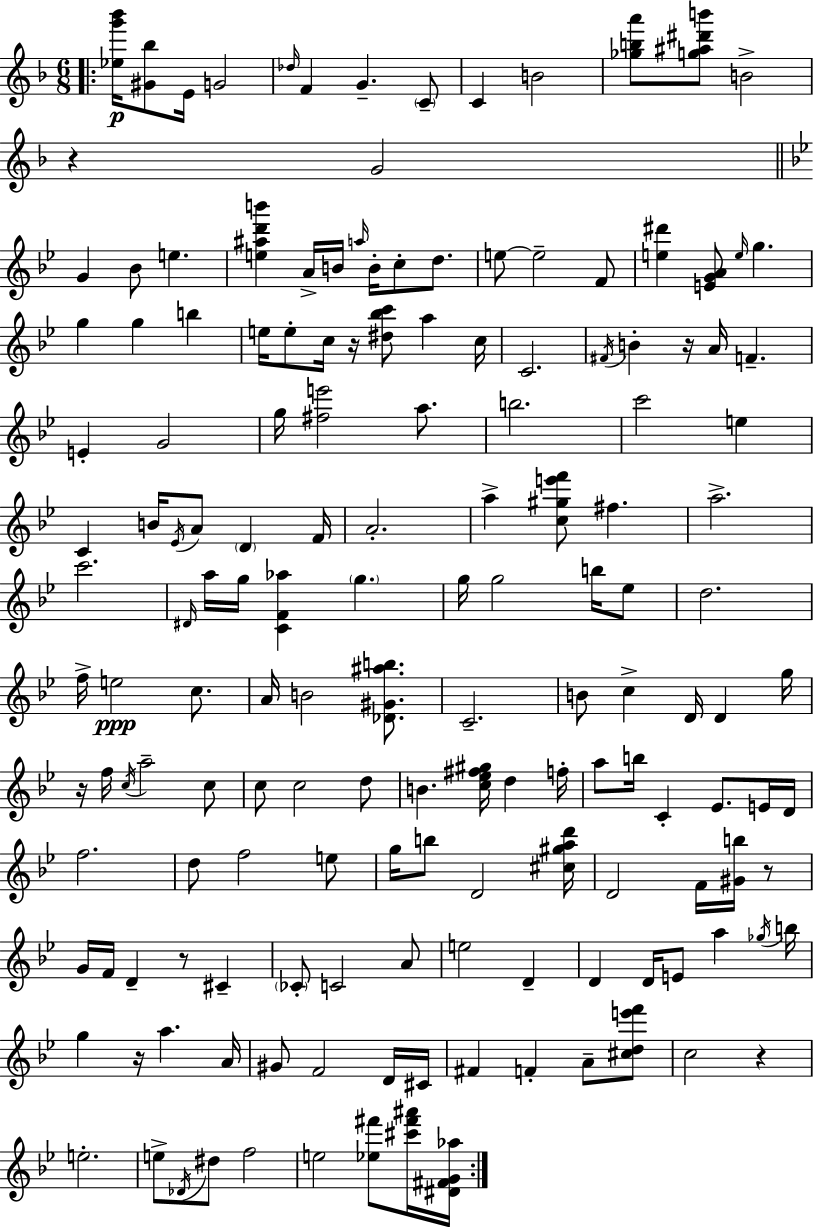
[Eb5,G6,Bb6]/s [G#4,Bb5]/e E4/s G4/h {Db5/s} F4/q G4/q. C4/e C4/q B4/h [Gb5,B5,A6]/e [G5,A#5,D#6,B6]/e B4/h R/q G4/h G4/q Bb4/e E5/q. [E5,A#5,D6,B6]/q A4/s B4/s {A5/s} B4/s C5/e D5/e. E5/e E5/h F4/e [E5,D#6]/q [E4,G4,A4]/e {E5/s} G5/q. G5/q G5/q B5/q E5/s E5/e C5/s R/s [D#5,Bb5,C6]/e A5/q C5/s C4/h. {F#4/s} B4/q R/s A4/s F4/q. E4/q G4/h G5/s [F#5,E6]/h A5/e. B5/h. C6/h E5/q C4/q B4/s {Eb4/s} A4/e D4/q F4/s A4/h. A5/q [C5,G#5,E6,F6]/e F#5/q. A5/h. C6/h. {D#4/s} A5/s G5/s [C4,F4,Ab5]/q G5/q. G5/s G5/h B5/s Eb5/e D5/h. F5/s E5/h C5/e. A4/s B4/h [Db4,G#4,A#5,B5]/e. C4/h. B4/e C5/q D4/s D4/q G5/s R/s F5/s {C5/s} A5/h C5/e C5/e C5/h D5/e B4/q. [C5,Eb5,F#5,G#5]/s D5/q F5/s A5/e B5/s C4/q Eb4/e. E4/s D4/s F5/h. D5/e F5/h E5/e G5/s B5/e D4/h [C#5,G#5,A5,D6]/s D4/h F4/s [G#4,B5]/s R/e G4/s F4/s D4/q R/e C#4/q Cb4/e C4/h A4/e E5/h D4/q D4/q D4/s E4/e A5/q {Gb5/s} B5/s G5/q R/s A5/q. A4/s G#4/e F4/h D4/s C#4/s F#4/q F4/q A4/e [C#5,D5,E6,F6]/e C5/h R/q E5/h. E5/e {Db4/s} D#5/e F5/h E5/h [Eb5,F#6]/e [C#6,F#6,A#6]/s [D#4,F#4,G4,Ab5]/s